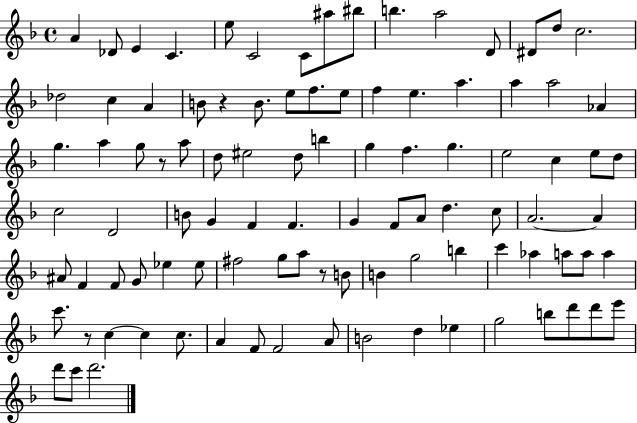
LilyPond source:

{
  \clef treble
  \time 4/4
  \defaultTimeSignature
  \key f \major
  a'4 des'8 e'4 c'4. | e''8 c'2 c'8 ais''8 bis''8 | b''4. a''2 d'8 | dis'8 d''8 c''2. | \break des''2 c''4 a'4 | b'8 r4 b'8. e''8 f''8. e''8 | f''4 e''4. a''4. | a''4 a''2 aes'4 | \break g''4. a''4 g''8 r8 a''8 | d''8 eis''2 d''8 b''4 | g''4 f''4. g''4. | e''2 c''4 e''8 d''8 | \break c''2 d'2 | b'8 g'4 f'4 f'4. | g'4 f'8 a'8 d''4. c''8 | a'2.~ a'4 | \break ais'8 f'4 f'8 g'8 ees''4 ees''8 | fis''2 g''8 a''8 r8 b'8 | b'4 g''2 b''4 | c'''4 aes''4 a''8 a''8 a''4 | \break c'''8. r8 c''4~ c''4 c''8. | a'4 f'8 f'2 a'8 | b'2 d''4 ees''4 | g''2 b''8 d'''8 d'''8 e'''8 | \break d'''8 c'''8 d'''2. | \bar "|."
}